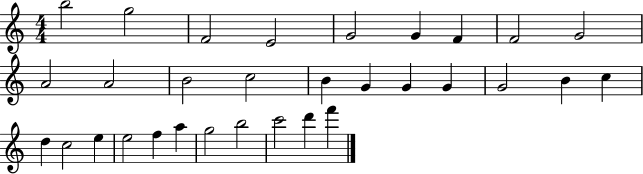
B5/h G5/h F4/h E4/h G4/h G4/q F4/q F4/h G4/h A4/h A4/h B4/h C5/h B4/q G4/q G4/q G4/q G4/h B4/q C5/q D5/q C5/h E5/q E5/h F5/q A5/q G5/h B5/h C6/h D6/q F6/q